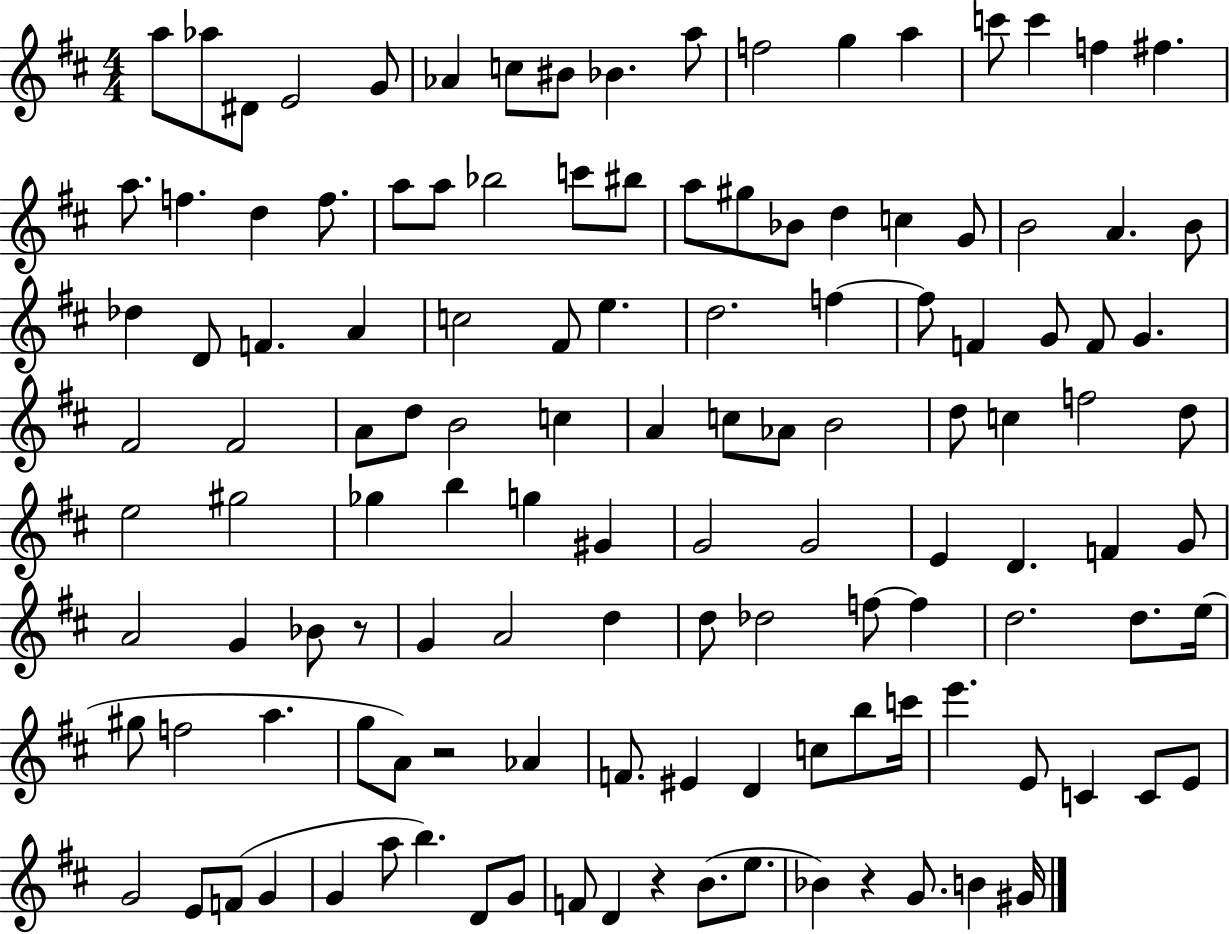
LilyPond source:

{
  \clef treble
  \numericTimeSignature
  \time 4/4
  \key d \major
  a''8 aes''8 dis'8 e'2 g'8 | aes'4 c''8 bis'8 bes'4. a''8 | f''2 g''4 a''4 | c'''8 c'''4 f''4 fis''4. | \break a''8. f''4. d''4 f''8. | a''8 a''8 bes''2 c'''8 bis''8 | a''8 gis''8 bes'8 d''4 c''4 g'8 | b'2 a'4. b'8 | \break des''4 d'8 f'4. a'4 | c''2 fis'8 e''4. | d''2. f''4~ | f''8 f'4 g'8 f'8 g'4. | \break fis'2 fis'2 | a'8 d''8 b'2 c''4 | a'4 c''8 aes'8 b'2 | d''8 c''4 f''2 d''8 | \break e''2 gis''2 | ges''4 b''4 g''4 gis'4 | g'2 g'2 | e'4 d'4. f'4 g'8 | \break a'2 g'4 bes'8 r8 | g'4 a'2 d''4 | d''8 des''2 f''8~ f''4 | d''2. d''8. e''16( | \break gis''8 f''2 a''4. | g''8 a'8) r2 aes'4 | f'8. eis'4 d'4 c''8 b''8 c'''16 | e'''4. e'8 c'4 c'8 e'8 | \break g'2 e'8 f'8( g'4 | g'4 a''8 b''4.) d'8 g'8 | f'8 d'4 r4 b'8.( e''8. | bes'4) r4 g'8. b'4 gis'16 | \break \bar "|."
}